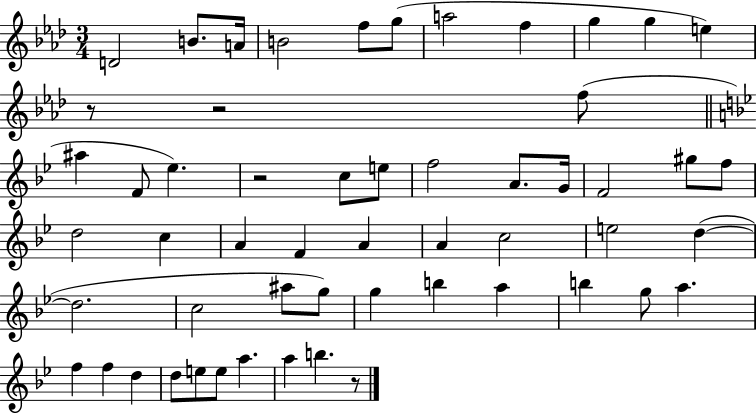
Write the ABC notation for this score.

X:1
T:
M:3/4
L:1/8
K:Ab
=D4 =B3/2 =A/2 | =B4 f (g | =a4 f2 | g2 g2 =e2) |
z z4 (f ||
K:Bb
^a2 F e3) | z4 c =e | f4 A3/2 G/2 | F4 ^g f |
d4 c2 | A2 F2 A2 | A2 c4 | =e4 (d2- |
d6 | c4 ^a g) | g2 =b2 a2 | =b2 g a3 |
f2 f2 d2 | d =e =e a3 | a2 =b3 z |]